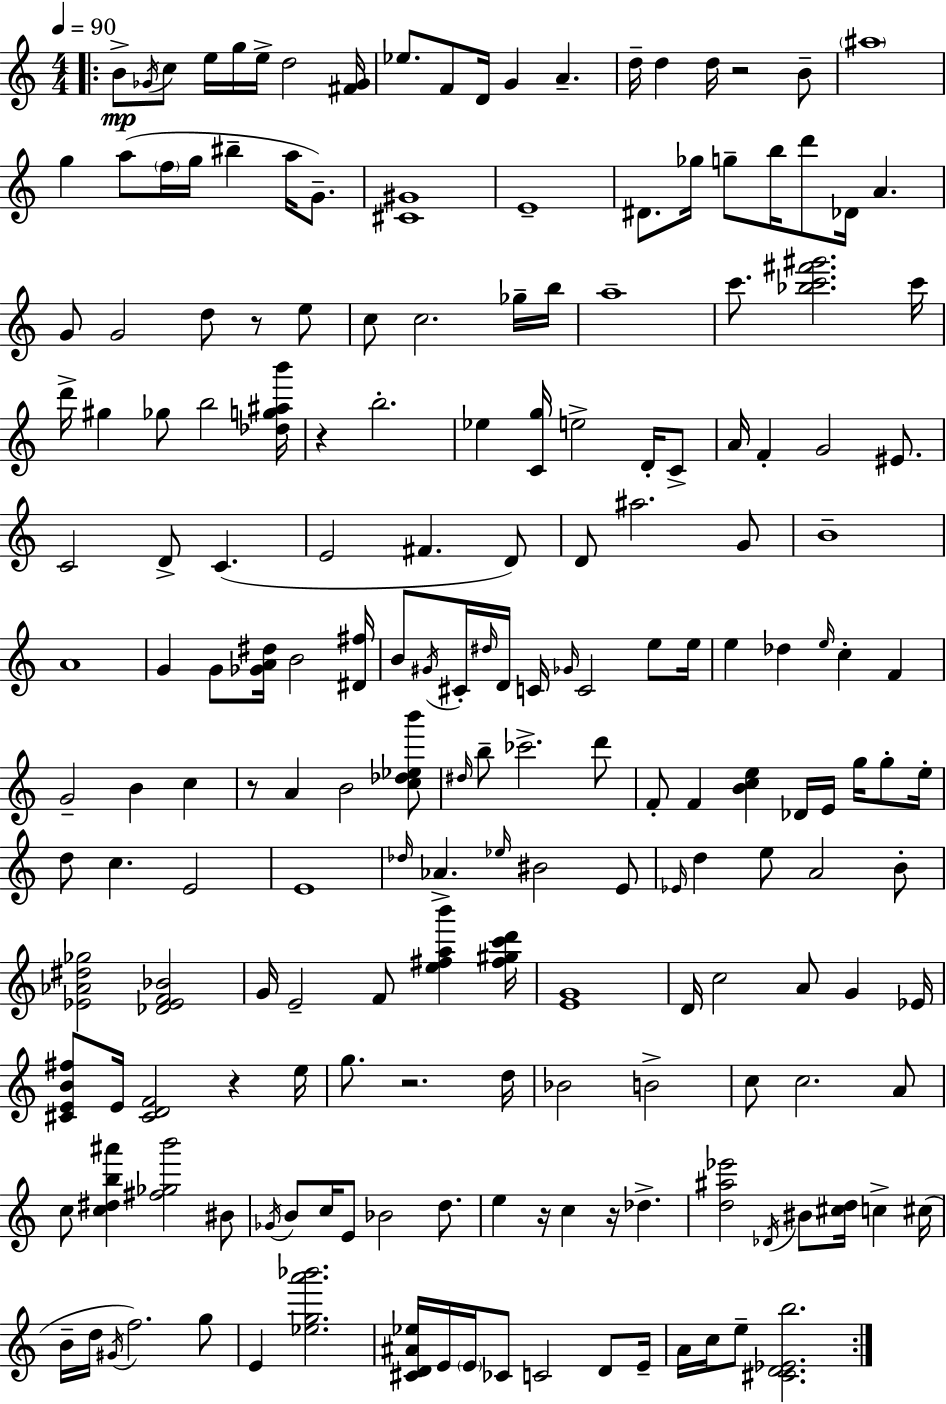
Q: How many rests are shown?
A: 8